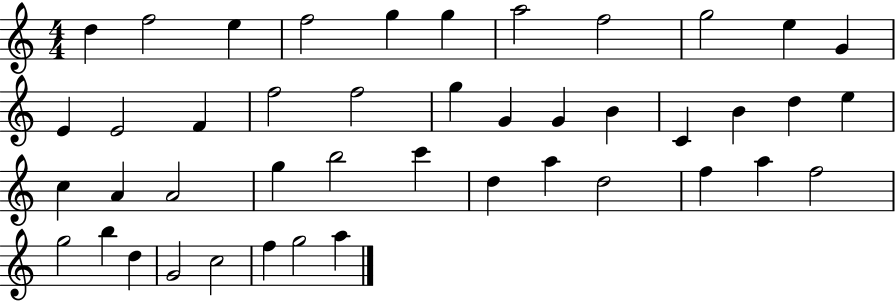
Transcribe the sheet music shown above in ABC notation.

X:1
T:
M:4/4
L:1/8
K:C
d2 f4 e2 | f4 g2 g2 | a4 f4 | g4 e2 G2 |
E2 E4 F2 | f4 f4 | g2 G2 G2 B2 | C2 B2 d2 e2 |
c2 A2 A4 | g2 b4 c'2 | d2 a2 d4 | f2 a2 f4 |
g4 b2 d2 | G4 c4 | f2 g4 a2 |]